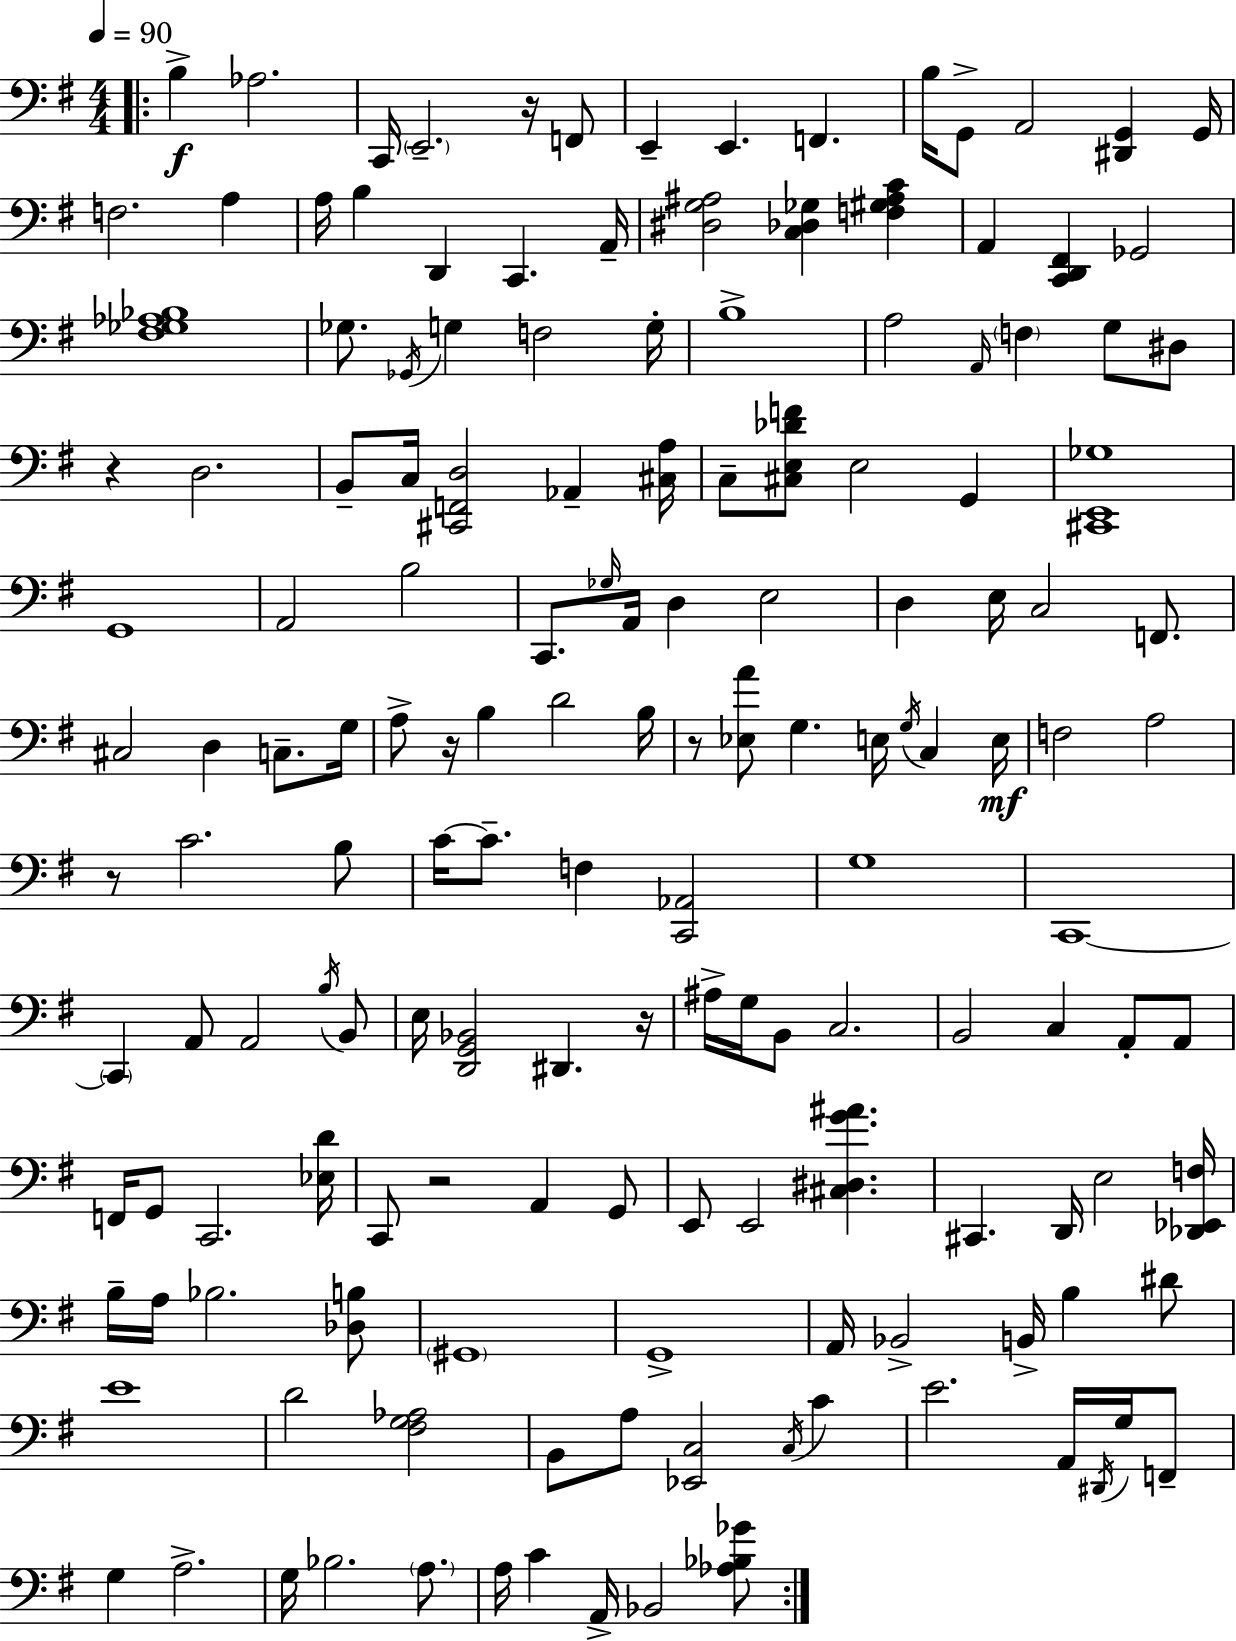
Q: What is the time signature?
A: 4/4